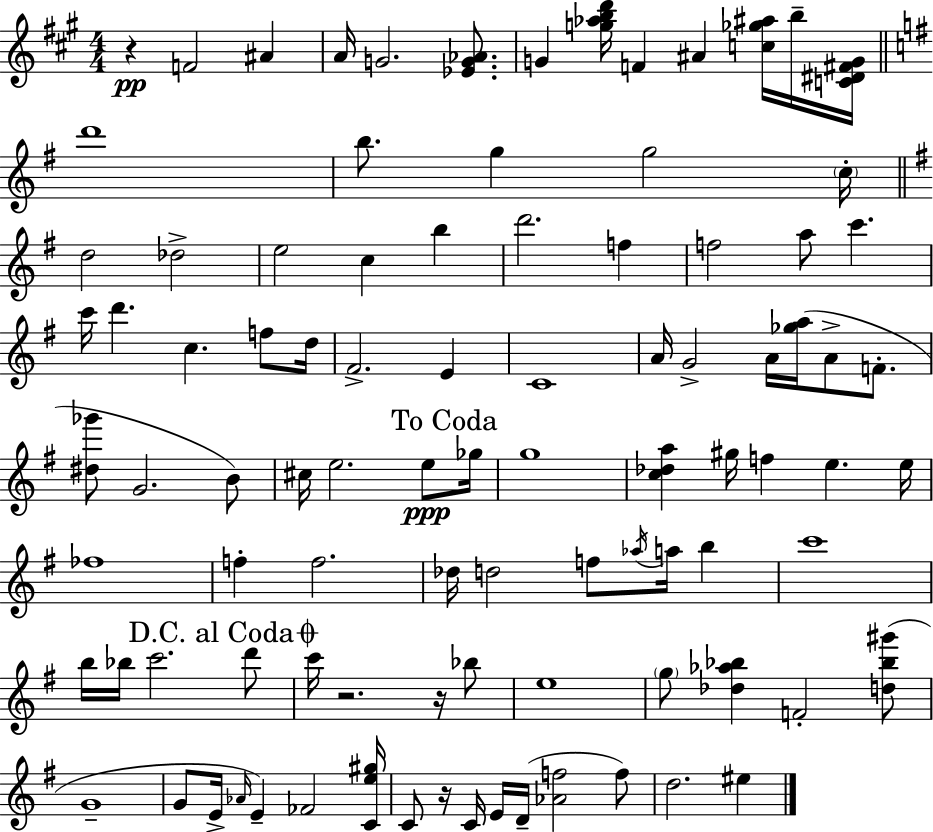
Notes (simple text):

R/q F4/h A#4/q A4/s G4/h. [Eb4,G4,Ab4]/e. G4/q [G5,Ab5,B5,D6]/s F4/q A#4/q [C5,Gb5,A#5]/s B5/s [C4,D#4,F#4,G4]/s D6/w B5/e. G5/q G5/h C5/s D5/h Db5/h E5/h C5/q B5/q D6/h. F5/q F5/h A5/e C6/q. C6/s D6/q. C5/q. F5/e D5/s F#4/h. E4/q C4/w A4/s G4/h A4/s [Gb5,A5]/s A4/e F4/e. [D#5,Gb6]/e G4/h. B4/e C#5/s E5/h. E5/e Gb5/s G5/w [C5,Db5,A5]/q G#5/s F5/q E5/q. E5/s Fb5/w F5/q F5/h. Db5/s D5/h F5/e {Ab5/s} A5/s B5/q C6/w B5/s Bb5/s C6/h. D6/e C6/s R/h. R/s Bb5/e E5/w G5/e [Db5,Ab5,Bb5]/q F4/h [D5,Bb5,G#6]/e G4/w G4/e E4/s {Ab4/s} E4/q Fb4/h [C4,E5,G#5]/s C4/e R/s C4/s E4/s D4/s [Ab4,F5]/h F5/e D5/h. E#5/q